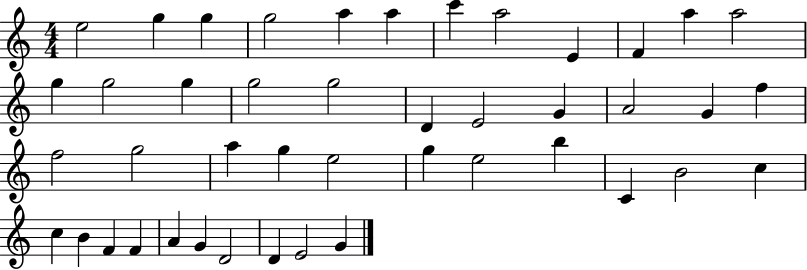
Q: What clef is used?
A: treble